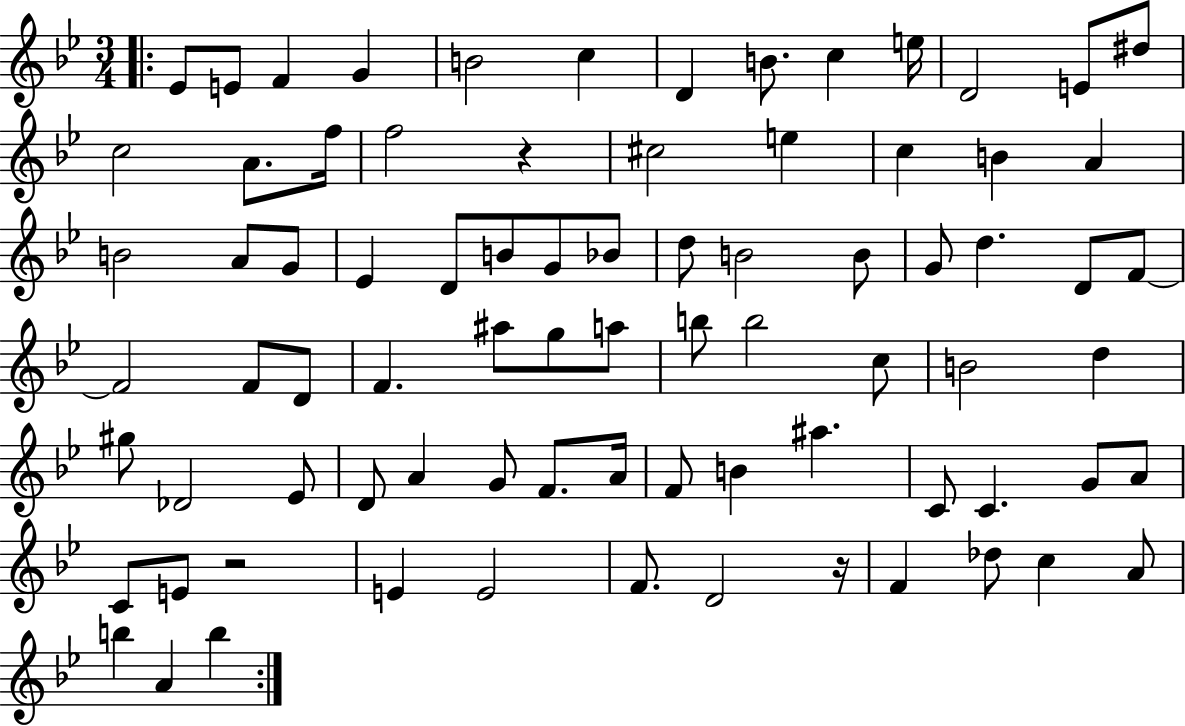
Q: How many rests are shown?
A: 3